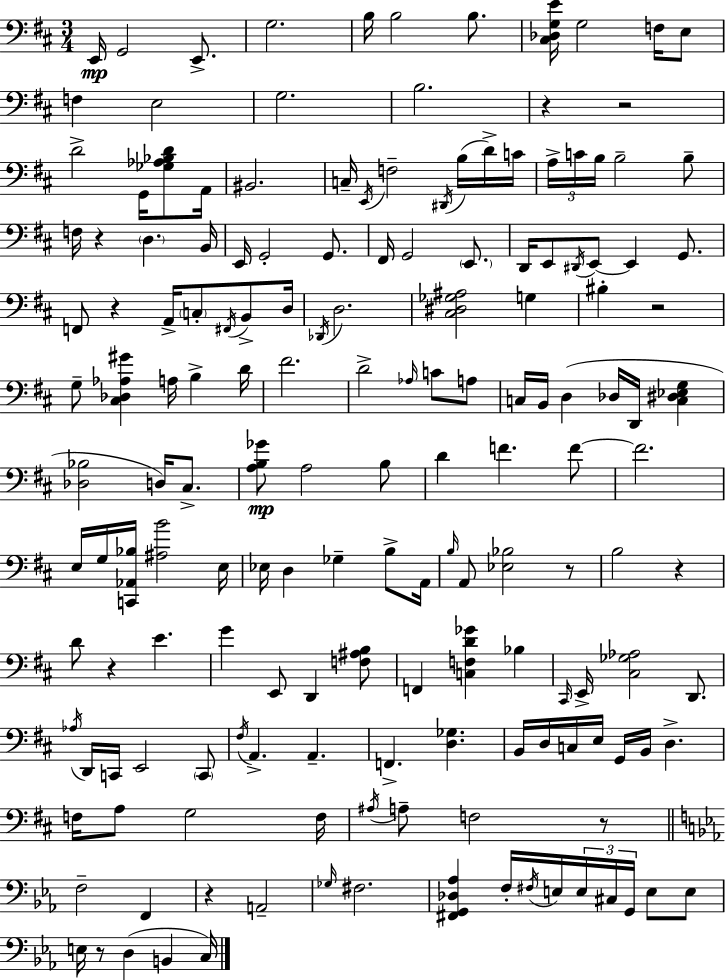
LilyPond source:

{
  \clef bass
  \numericTimeSignature
  \time 3/4
  \key d \major
  e,16\mp g,2 e,8.-> | g2. | b16 b2 b8. | <cis des g e'>16 g2 f16 e8 | \break f4 e2 | g2. | b2. | r4 r2 | \break d'2-> g,16 <ges aes bes d'>8 a,16 | bis,2. | c16-- \acciaccatura { e,16 } f2-- \acciaccatura { dis,16 }( b16 d'16->) c'16 | \tuplet 3/2 { a16-> c'16 b16 } b2-- b8-- | \break f16 r4 \parenthesize d4. b,16 | e,16 g,2-. g,8. | fis,16 g,2 \parenthesize e,8. | d,16 e,8 \acciaccatura { dis,16 } e,8~ e,4 g,8. | \break f,8 r4 a,16-> \parenthesize c8-. \acciaccatura { fis,16 } b,8-> d16 | \acciaccatura { des,16 } d2. | <cis dis ges ais>2 g4 | bis4-. r2 | \break g8-- <cis des aes gis'>4 a16 b4-> d'16 | fis'2. | d'2-> \grace { aes16 } c'8 a8 | c16 b,16 d4( des16 d,16 <c dis ees g>4 | \break <des bes>2 d16) cis8.-> | <a b ges'>8\mp a2 b8 | d'4 f'4. f'8~ | f'2. | \break e16 g16 <c, aes, bes>16 <ais b'>2 e16 | ees16 d4 ges4-- b8-> a,16 | \grace { b16 } a,8 <ees bes>2 r8 | b2 r4 | \break d'8 r4 e'4. | g'4 e,8 d,4 <f ais b>8 | f,4 <c f d' ges'>4 bes4 | \grace { cis,16 } e,16-> <cis ges aes>2 d,8. | \break \acciaccatura { aes16 } d,16 c,16 e,2 \parenthesize c,8 | \acciaccatura { fis16 } a,4.-> a,4.-- | f,4.-> <d ges>4. | b,16 d16 c16 e16 g,16 b,16 d4.-> | \break f16 a8 g2 f16 | \acciaccatura { ais16 } a8-- f2 r8 | \bar "||" \break \key c \minor f2-- f,4 | r4 a,2-- | \grace { ges16 } fis2. | <fis, g, des aes>4 f16-. \acciaccatura { fis16 } e16 \tuplet 3/2 { e16 cis16 g,16 } e8 e8 | \break e16 r8 d4( b,4 c16) | \bar "|."
}